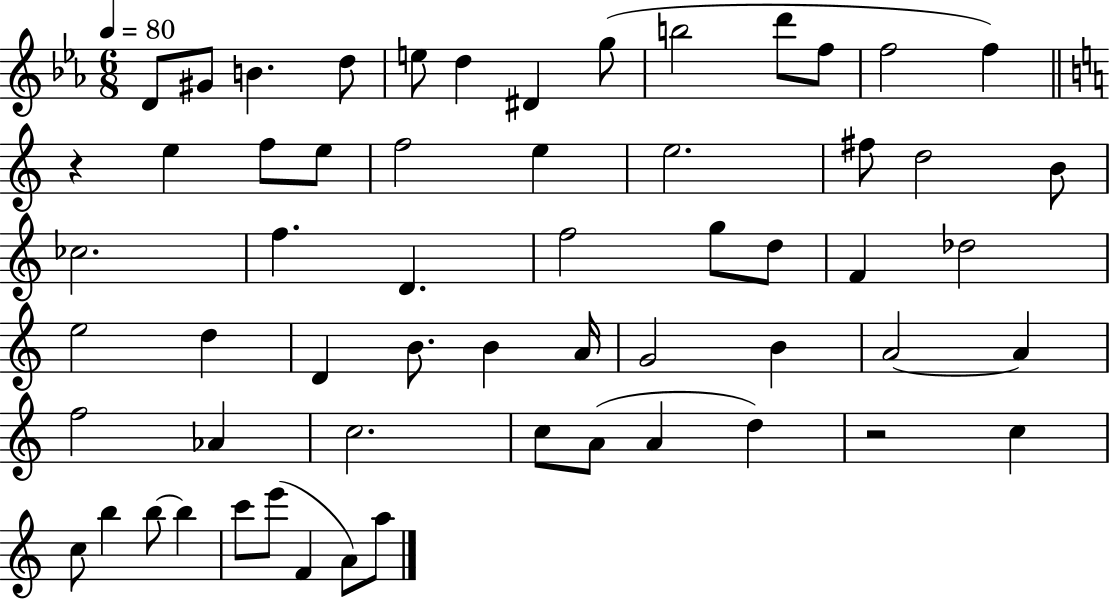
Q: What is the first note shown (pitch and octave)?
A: D4